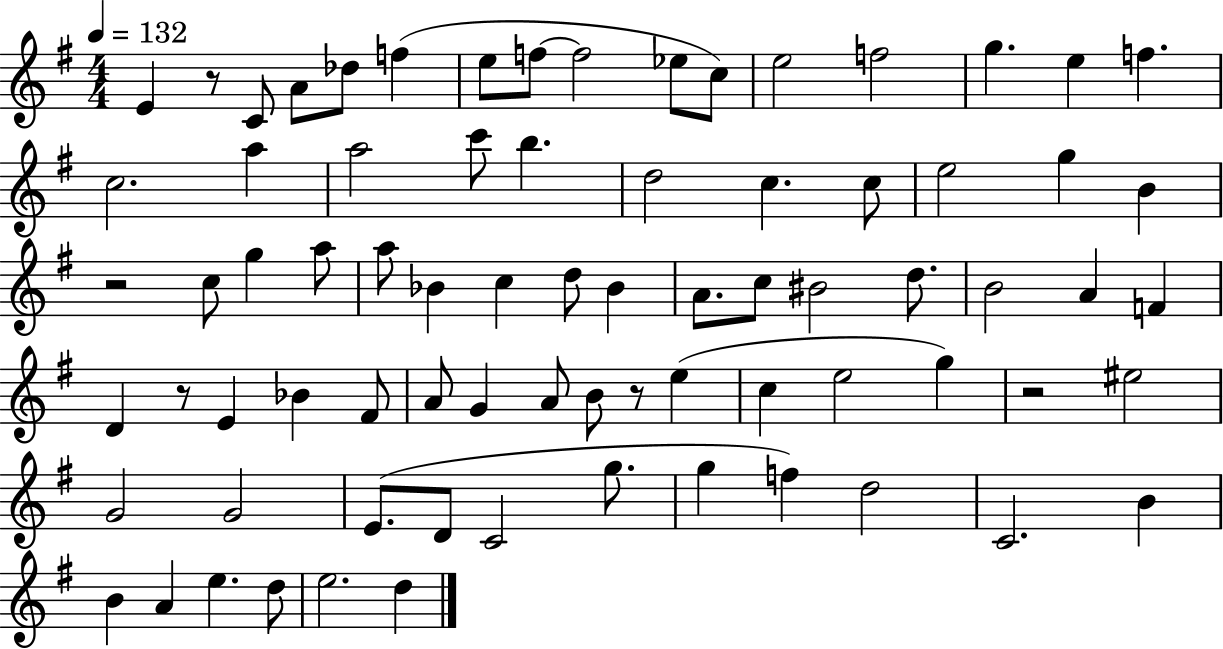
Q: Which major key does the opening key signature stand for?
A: G major